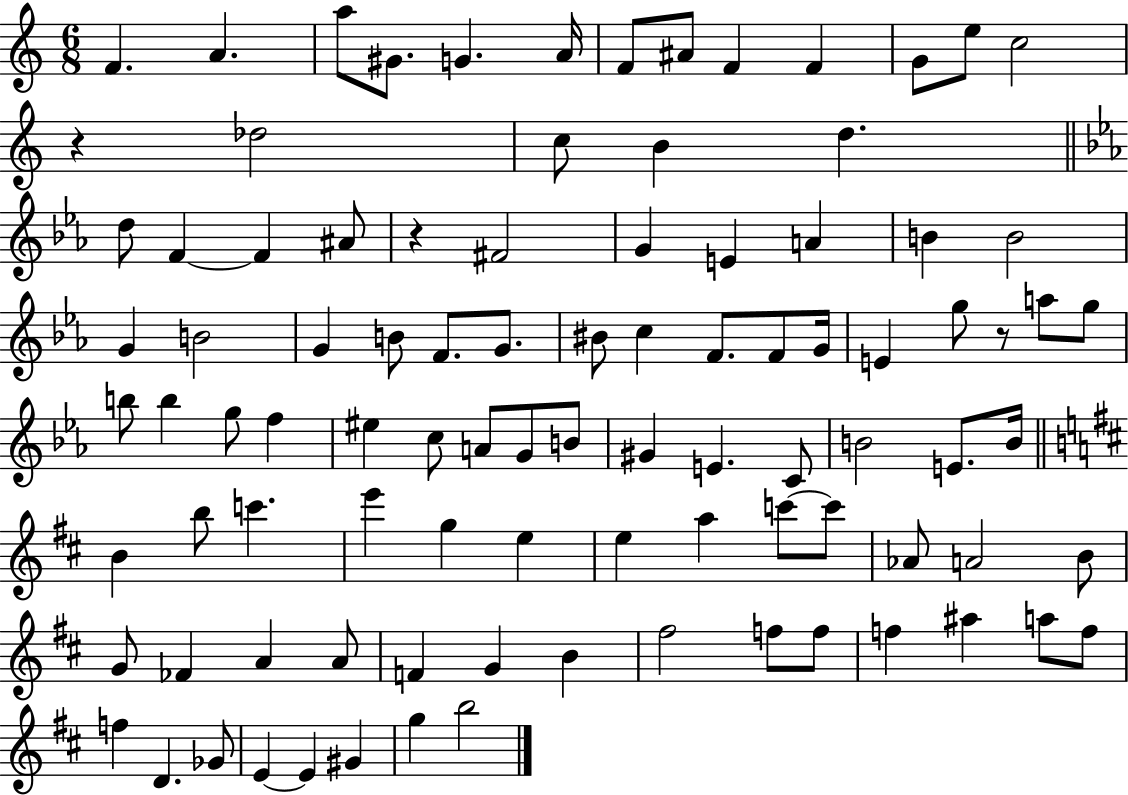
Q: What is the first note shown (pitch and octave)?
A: F4